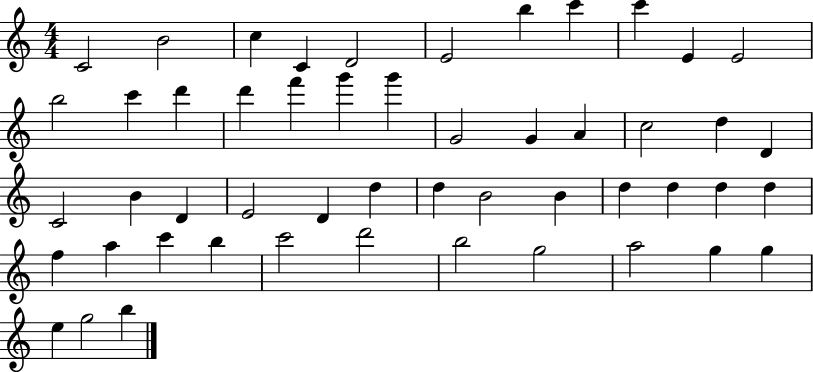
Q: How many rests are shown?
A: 0